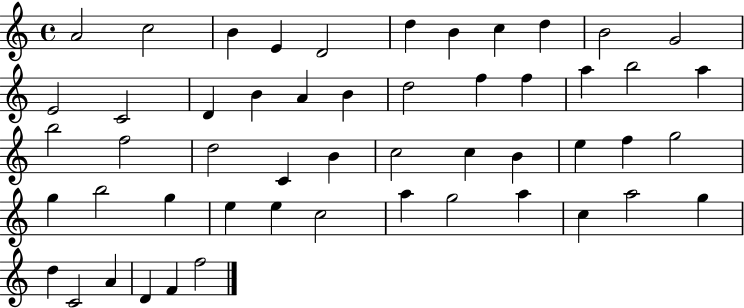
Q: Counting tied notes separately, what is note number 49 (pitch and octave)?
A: A4